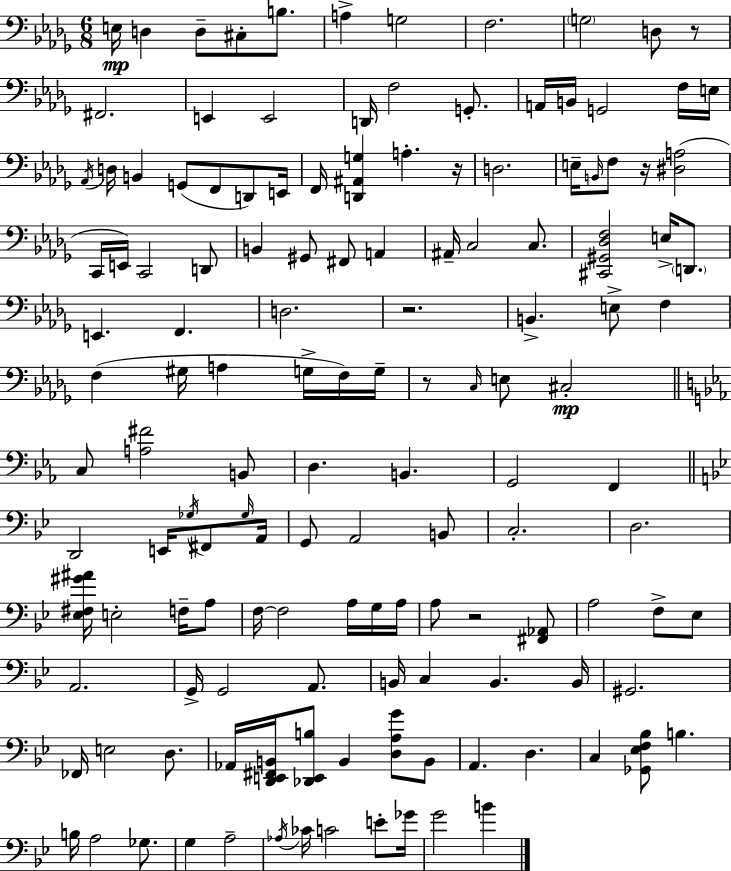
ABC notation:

X:1
T:
M:6/8
L:1/8
K:Bbm clef=bass
!mp!=E,/2 =D,2 !tenuto!=D, .^C, =B,3/2 | !accent!=A,2 =G,4 | F,6 | =G,4 =D, z |
^F,,6 | =E,,2 =E,,4 | =D,,/2 F,4 .=G,,3/2 | =A,,/2 =B,,/2 =G,,4 F,/2 =E,/2 |
{/A,,/2} =D,/2 =B,,2 (=G,, F,, =D,,) =E,,/2 | F,,/2 [=D,,^A,,=G,]2 .=A,3 z/2 | =D,6 | !tenuto!=E,/2 {=B,,/2} F, z/2 ([^D,=A,]4 |
C,,/2 =E,,/2) C,,4 =D,, | =B,,2 ^G,, ^F,, =A,,2 | !tenuto!^A,,/2 C,4 C,3/2 | [^C,,^G,,D,F,]4 !accent!=E,/2 =D,,3/2 |
=E,,3 F,,3 | =D,6 | z6 | !accent!=B,,3 !accent!=E, F,2 |
(F,2 ^G,/2 =A,2 !accent!=G,/2 F,/2) !tenuto!=G,/2 | z {C,/2} =E, !mp!.^C,4 ||
K:Eb clef=bass
C, [=A,^F]4 =B,, | D,3 =B,,3 | G,,4 F,,2 ||
K:Gm clef=bass
D,,4 =E,,/2 {/_G,/2} ^F,, {_G,/2} A,,/2 | G,, A,,4 =B,, | .C,6 | D,6 |
[E,^F,^G^A]/2 .=E,4 !tenuto!=F,/2 =A, | F,/2- F,4 A,/2 G,/2 A,/2 | A, z4 [^F,,_A,,] | A,4 !accent!F, E, |
A,,6 | !accent!G,,/2 G,,4 A,,3/2 | =B,,/2 C,2 =B,,3 =B,,/2 | ^G,,6 |
_F,,/2 =E,4 D,3/2 | _A,,/2 [D,,=E,,^F,,=B,,]/2 [_D,,=E,,=B,] =B,,2 [=D,=A,G] =B,, | A,,3 D,3 | C,2 [_G,,E,F,B,] =B,3 |
=B,/2 A,4 _G,3/2 | G,2 !tenuto!A,4 | {/_A,/2} _C/2 =C4 .=E _G/2 | G4 =B2 |]